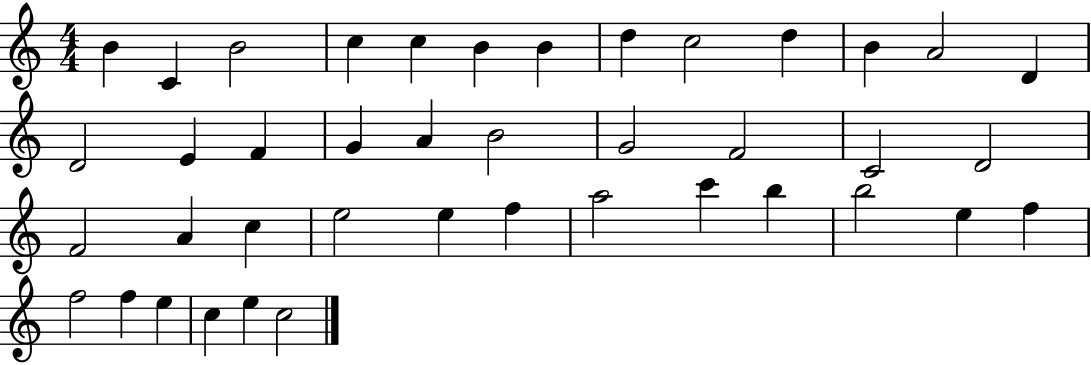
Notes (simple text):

B4/q C4/q B4/h C5/q C5/q B4/q B4/q D5/q C5/h D5/q B4/q A4/h D4/q D4/h E4/q F4/q G4/q A4/q B4/h G4/h F4/h C4/h D4/h F4/h A4/q C5/q E5/h E5/q F5/q A5/h C6/q B5/q B5/h E5/q F5/q F5/h F5/q E5/q C5/q E5/q C5/h